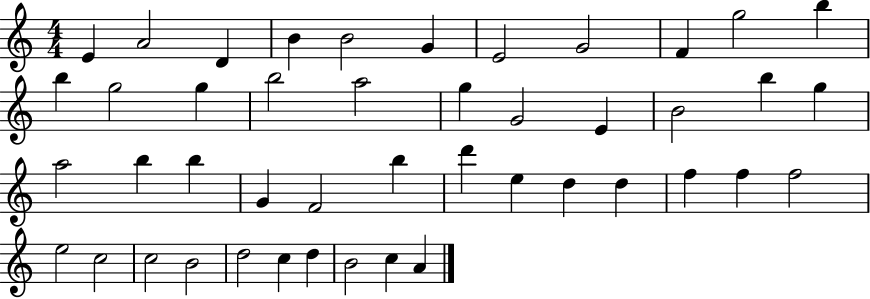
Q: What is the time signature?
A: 4/4